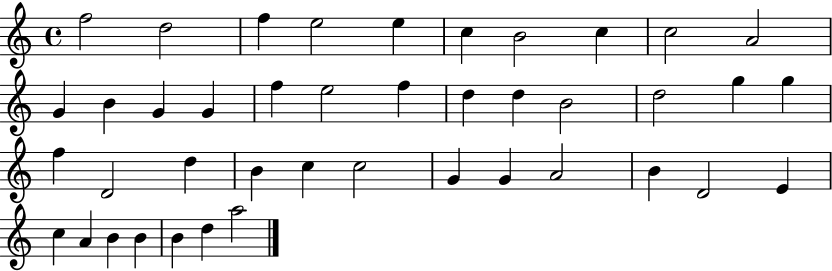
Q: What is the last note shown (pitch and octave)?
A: A5